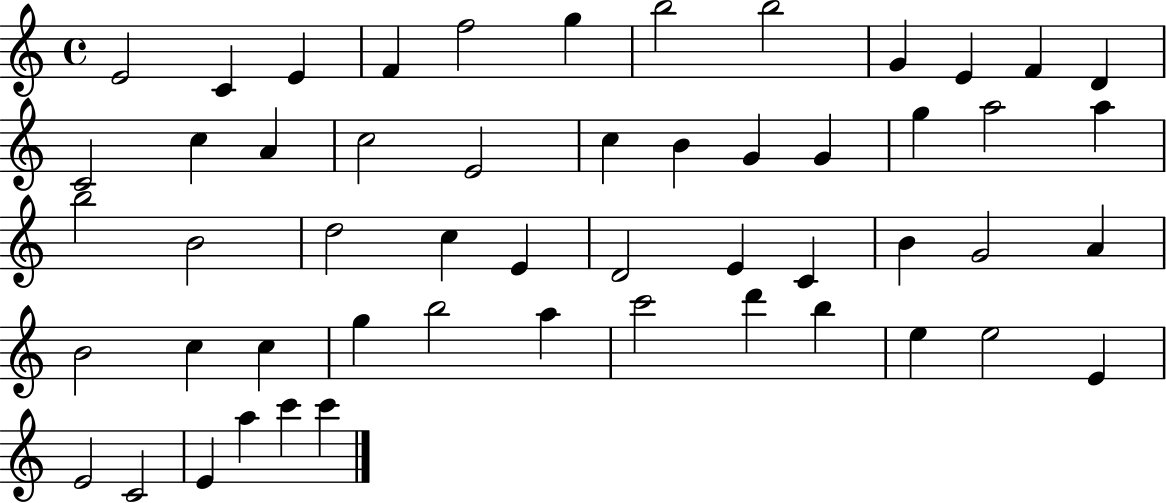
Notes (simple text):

E4/h C4/q E4/q F4/q F5/h G5/q B5/h B5/h G4/q E4/q F4/q D4/q C4/h C5/q A4/q C5/h E4/h C5/q B4/q G4/q G4/q G5/q A5/h A5/q B5/h B4/h D5/h C5/q E4/q D4/h E4/q C4/q B4/q G4/h A4/q B4/h C5/q C5/q G5/q B5/h A5/q C6/h D6/q B5/q E5/q E5/h E4/q E4/h C4/h E4/q A5/q C6/q C6/q